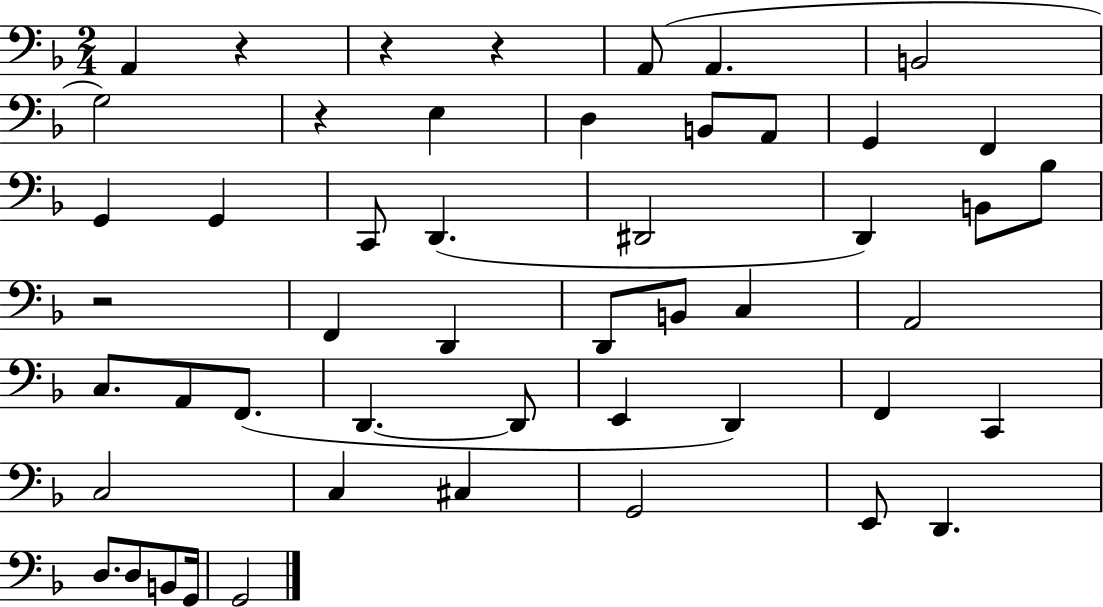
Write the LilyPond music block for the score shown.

{
  \clef bass
  \numericTimeSignature
  \time 2/4
  \key f \major
  a,4 r4 | r4 r4 | a,8( a,4. | b,2 | \break g2) | r4 e4 | d4 b,8 a,8 | g,4 f,4 | \break g,4 g,4 | c,8 d,4.( | dis,2 | d,4) b,8 bes8 | \break r2 | f,4 d,4 | d,8 b,8 c4 | a,2 | \break c8. a,8 f,8.( | d,4.~ d,8 | e,4 d,4) | f,4 c,4 | \break c2 | c4 cis4 | g,2 | e,8 d,4. | \break d8. d8 b,8 g,16 | g,2 | \bar "|."
}